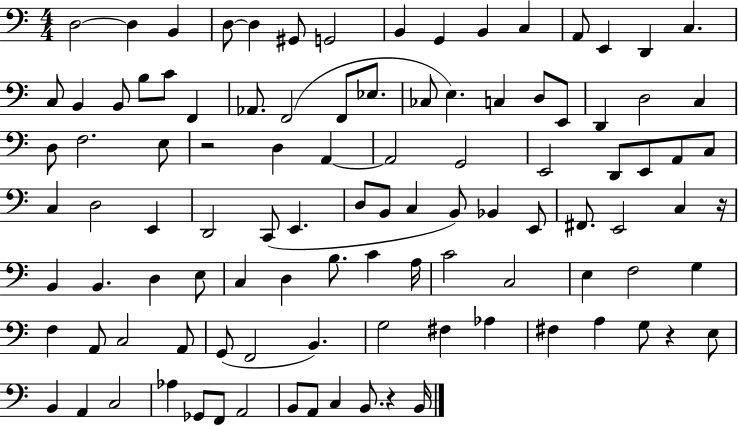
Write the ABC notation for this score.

X:1
T:
M:4/4
L:1/8
K:C clef=bass
D,4- D,2 B,,2 | D,- D,2 ^G,, =G,,4 | B,,2 G,,2 B,,2 C,2 | A,, E,,2 D,,2 C,3 |
C, B,,2 B,, B, C F,,2 | _A,,3/2 (F,,4 F,, _E,3/2 | _C, E,3) =C,2 D, E,, | D,,2 D,4 C,2 |
D, F,6 E, | z4 D,2 A,,2- | A,,4 G,,4 | E,,4 D,, E,, A,, C, |
C,2 D,4 E,,2 | D,,4 (C,, E,,3 | D, B,, C,2 B,,) _B,,2 E,, | ^F,,3/2 E,,4 C,2 z/2 |
B,,2 B,,3 D,2 E, | C,2 D,2 B,3/2 C2 A,/2 | C4 C,4 | E,2 F,4 G,2 |
F,2 A,, C,4 A,, | (G,, F,,4 B,,3) | G,4 ^F,2 _A,2 | ^F,2 A,2 G, z2 E, |
B,,2 A,,2 C,4 | _A,2 _G,, F,, =A,,4 | B,, A,, C,2 B,,3/2 z2 B,,/2 |]